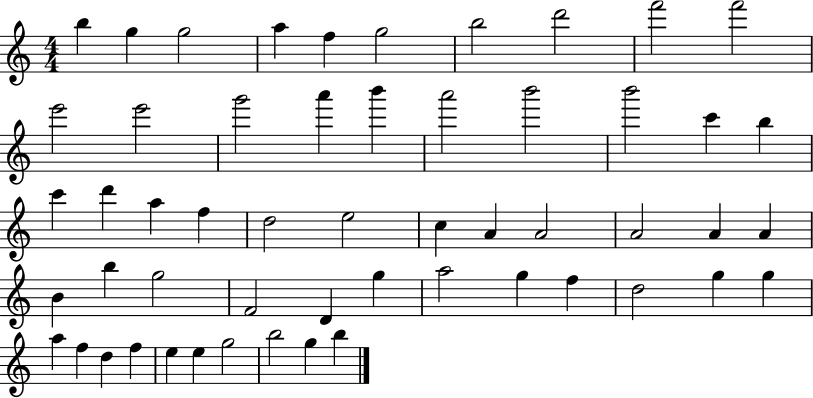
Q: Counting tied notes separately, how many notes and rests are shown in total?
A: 54